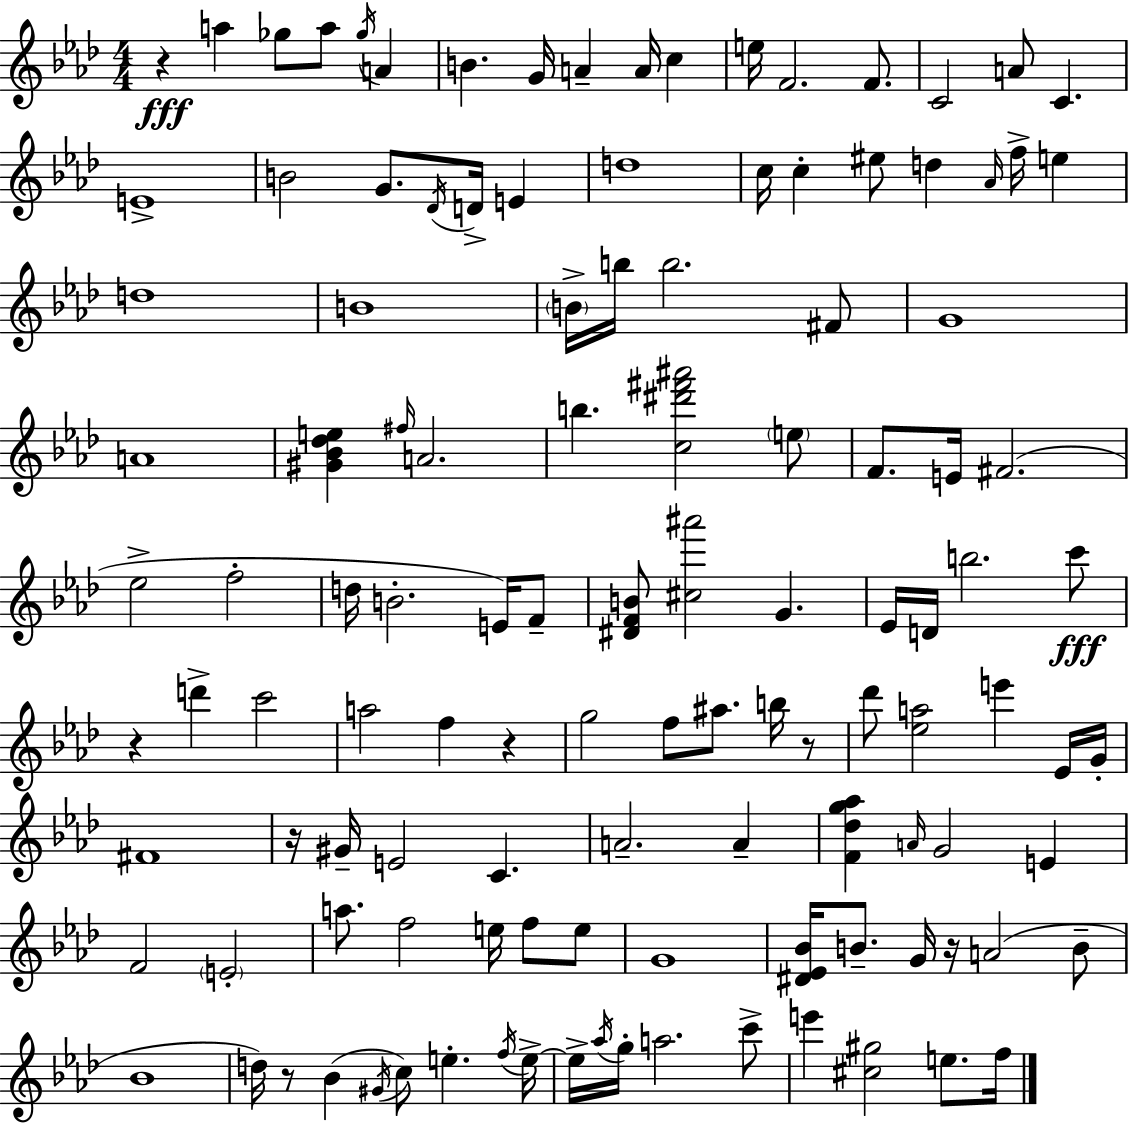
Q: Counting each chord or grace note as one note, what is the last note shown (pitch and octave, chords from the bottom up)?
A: F5